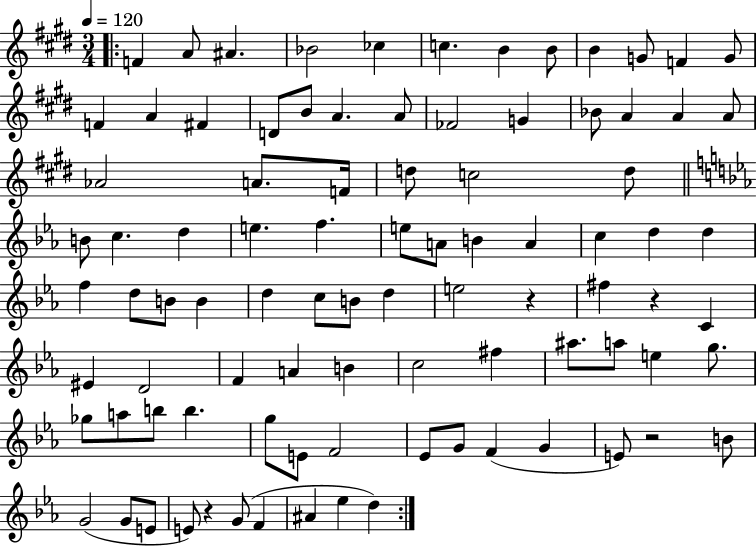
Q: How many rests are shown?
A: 4